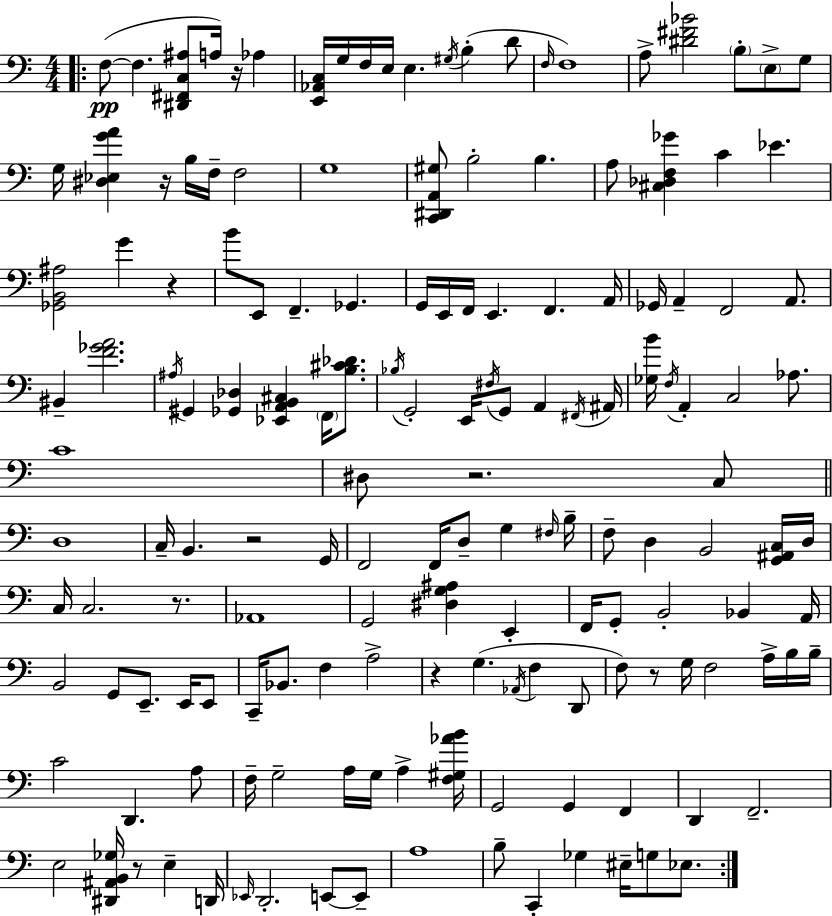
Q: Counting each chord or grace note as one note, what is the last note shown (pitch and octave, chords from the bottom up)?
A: Eb3